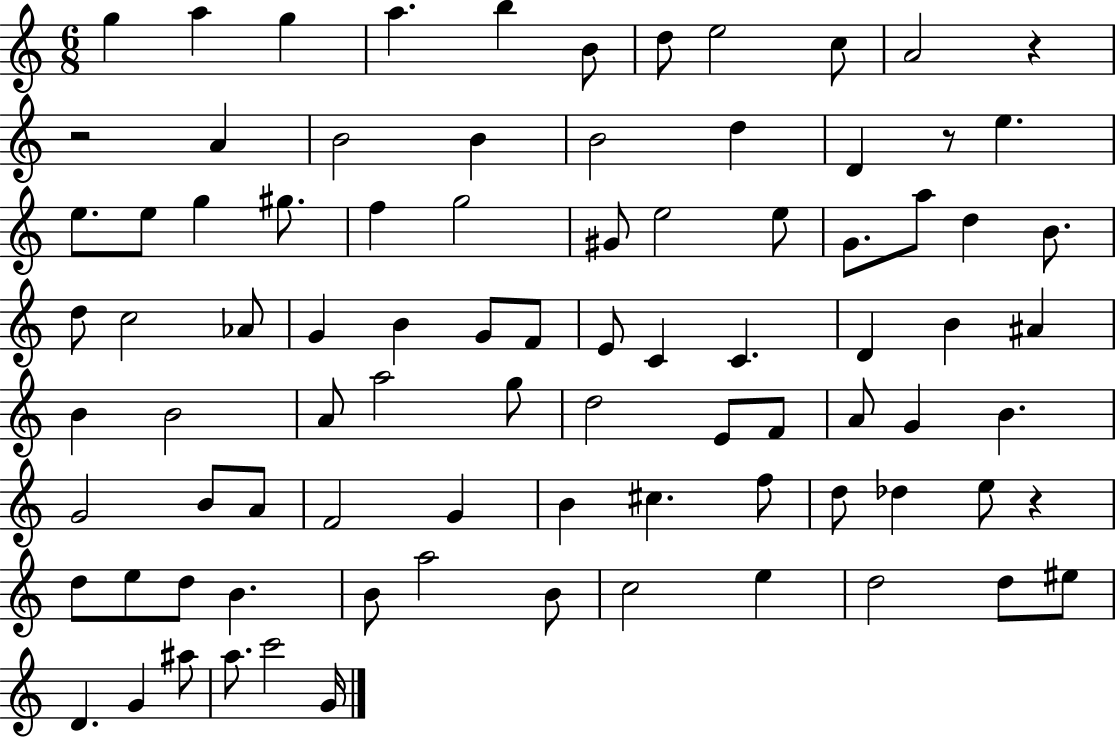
{
  \clef treble
  \numericTimeSignature
  \time 6/8
  \key c \major
  g''4 a''4 g''4 | a''4. b''4 b'8 | d''8 e''2 c''8 | a'2 r4 | \break r2 a'4 | b'2 b'4 | b'2 d''4 | d'4 r8 e''4. | \break e''8. e''8 g''4 gis''8. | f''4 g''2 | gis'8 e''2 e''8 | g'8. a''8 d''4 b'8. | \break d''8 c''2 aes'8 | g'4 b'4 g'8 f'8 | e'8 c'4 c'4. | d'4 b'4 ais'4 | \break b'4 b'2 | a'8 a''2 g''8 | d''2 e'8 f'8 | a'8 g'4 b'4. | \break g'2 b'8 a'8 | f'2 g'4 | b'4 cis''4. f''8 | d''8 des''4 e''8 r4 | \break d''8 e''8 d''8 b'4. | b'8 a''2 b'8 | c''2 e''4 | d''2 d''8 eis''8 | \break d'4. g'4 ais''8 | a''8. c'''2 g'16 | \bar "|."
}